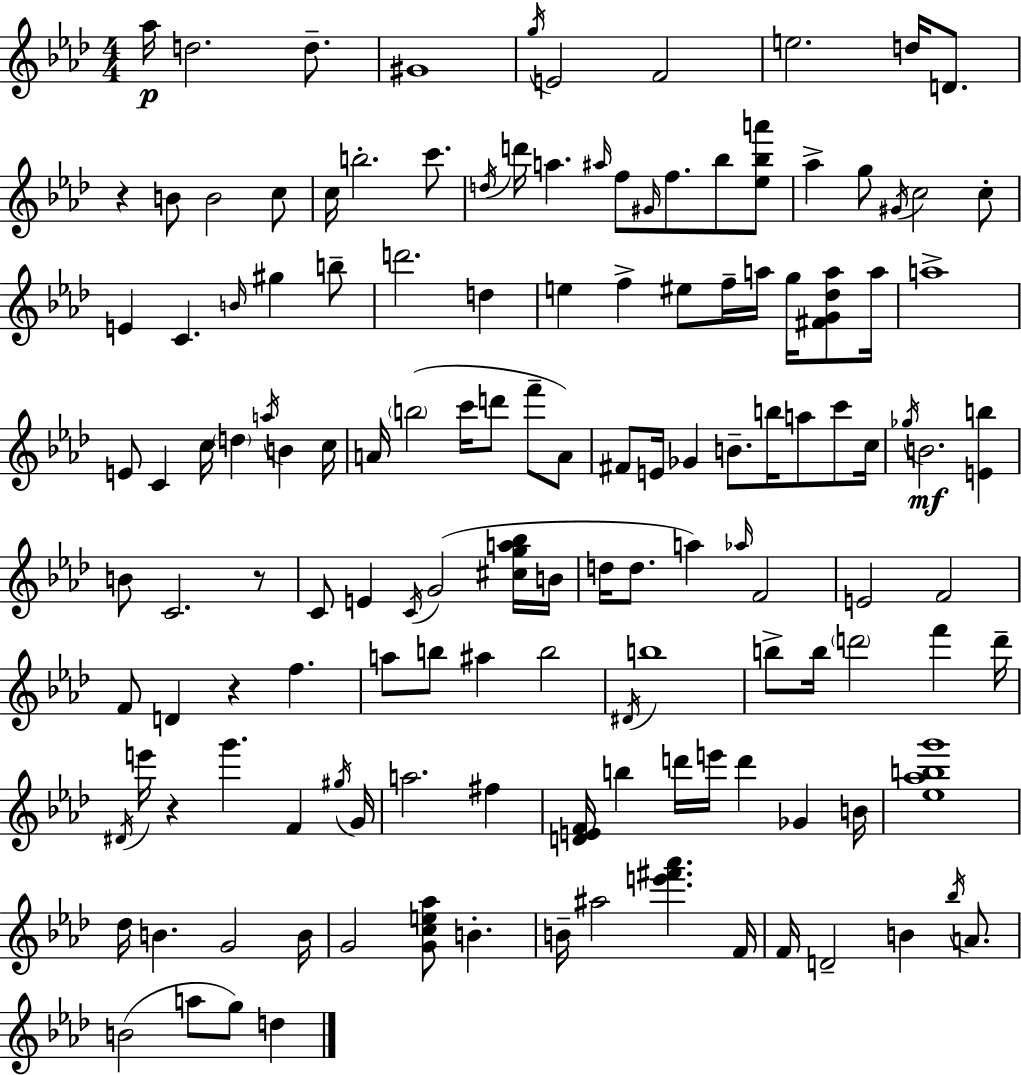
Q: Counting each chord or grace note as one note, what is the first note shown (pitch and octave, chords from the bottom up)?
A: Ab5